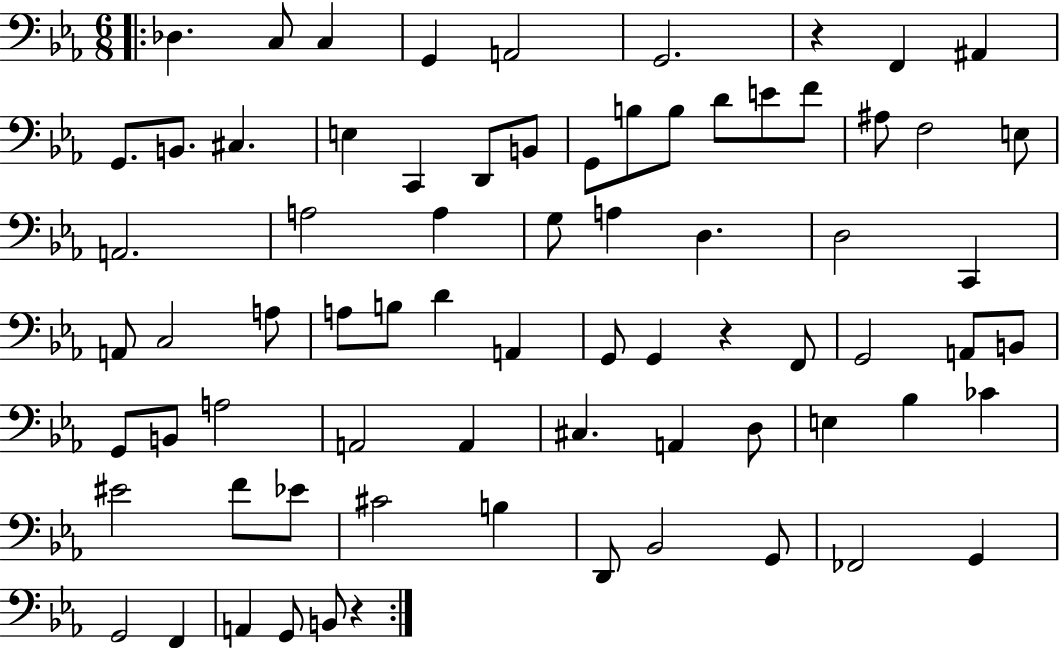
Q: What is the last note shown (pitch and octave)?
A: B2